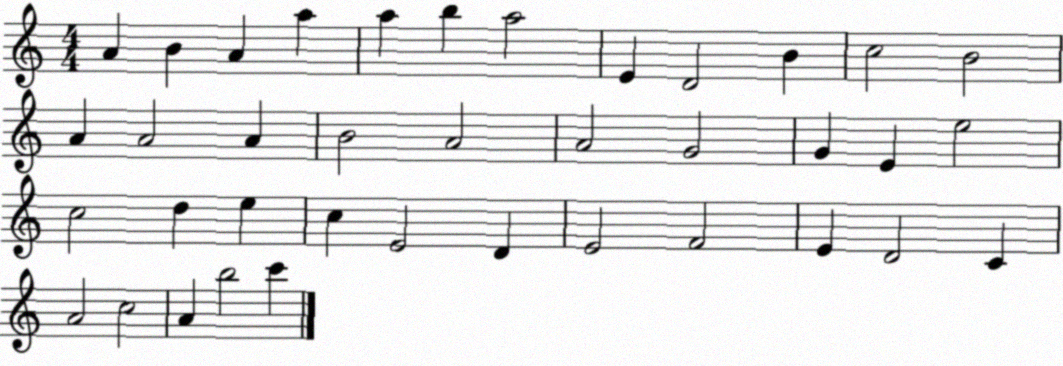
X:1
T:
M:4/4
L:1/8
K:C
A2 B2 A2 a2 | a2 b2 a4 | E2 D4 B2 | c4 B4 |
A2 A4 A2 | B4 A4 | A4 G4 | G2 E2 e4 |
c4 d2 e2 | c2 E4 D2 | E4 F4 | E2 D4 C2 |
A4 c4 | A2 b4 c'2 |]